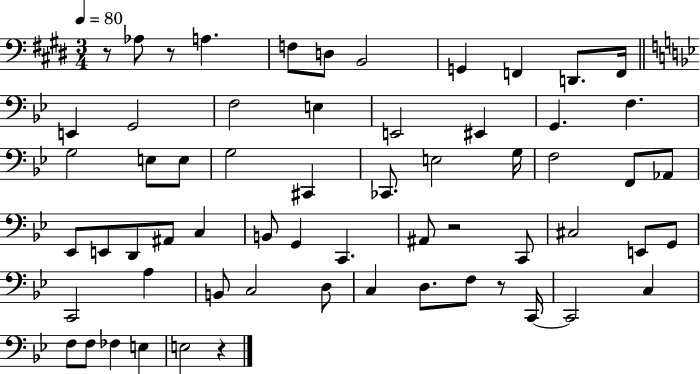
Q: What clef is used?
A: bass